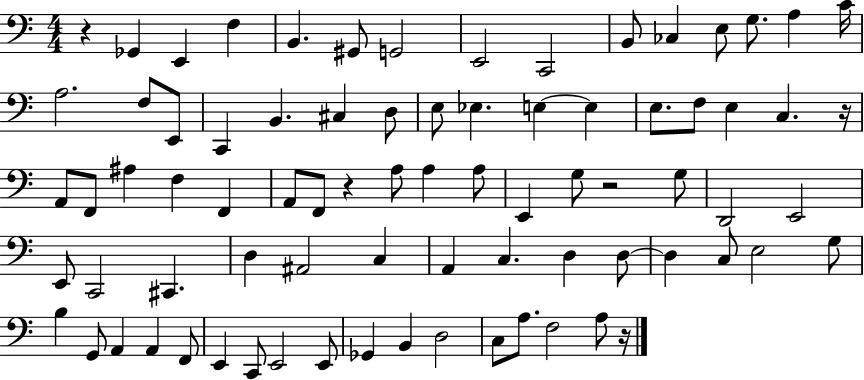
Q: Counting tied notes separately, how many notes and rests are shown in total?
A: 79